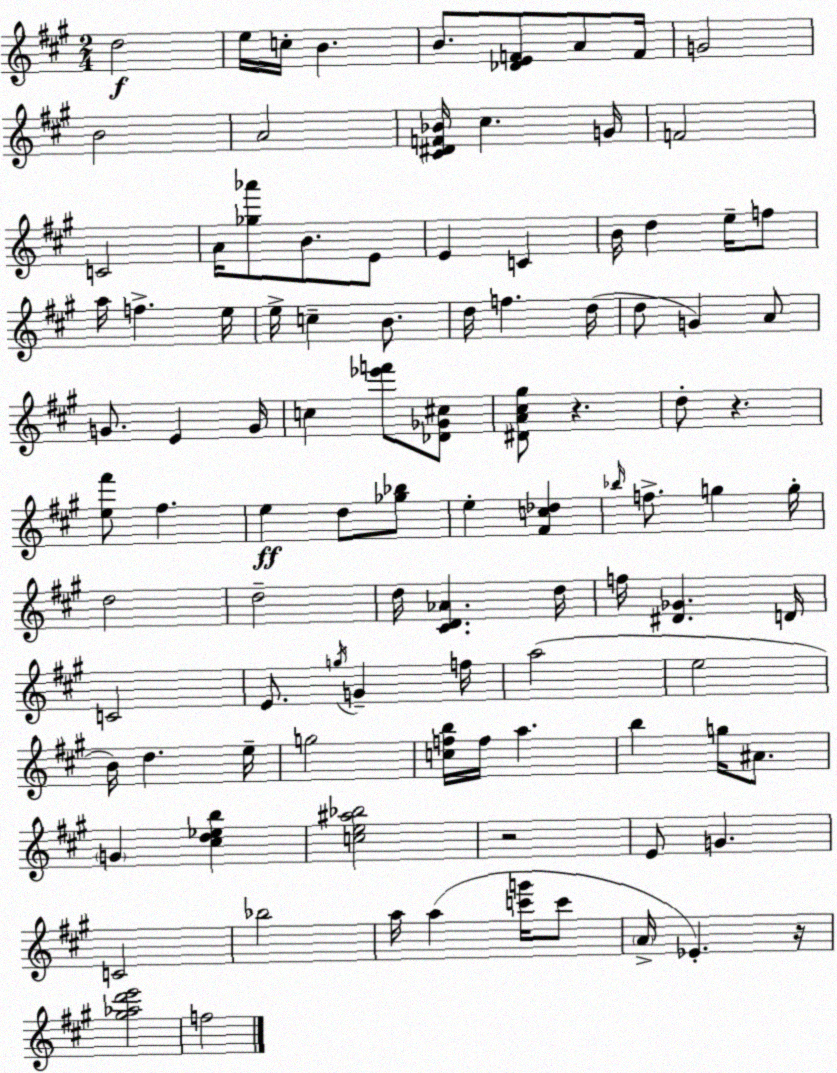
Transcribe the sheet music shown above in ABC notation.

X:1
T:
M:2/4
L:1/8
K:A
!f!d4 | e/2 .=c/2 B3 | B3/2 [_DE=F] A =F/2 | =G4 |
B4 | A4 | [C^D=F_B]/2 c3 =G/2 | =F4 |
=C4 | A/2 [_g_a'] B3/2 E | E2 =C2 | B/2 d2 !tenuto!e/2 =f |
a/2 !accent!=f3 e/2 | !accent!e/2 !tenuto!=c2 B3/2 | d/2 =f3 (d/2 | d =G2) A |
=G3/2 E2 =G/2 | =c2 [_e'=f'] [_D_G^c] | [^DAcg] z3 | .d z3 |
[ef'] f3 | !ff!e2 d [_g_b] | .e2 [F=c_d]2 | {_b/2} !accent!=f3/2 =g2 .=g/2 |
d4 | !tenuto!d4 | d/2 [CD_A]3 d/2 | =f/2 [^D_G]3 =D/2 |
=C4 | E3/2 {/=g/2} !tenuto!=G2 =f/2 | (a4 | e4 |
B/2) d3 !tenuto!e/2 | =g4 | [=c=fb]/2 =f/2 a3 | b2 =g/2 ^A3/2 |
=G2 [cd_eb]2 | [=ce^a_b]4 | z4 | E =G3 |
=C4 | _b4 | a/2 (a2 [=c'=g']/2 =c' | !accent!A/2 ._E3) z/2 |
[g_ad'e']4 | =f4 |]